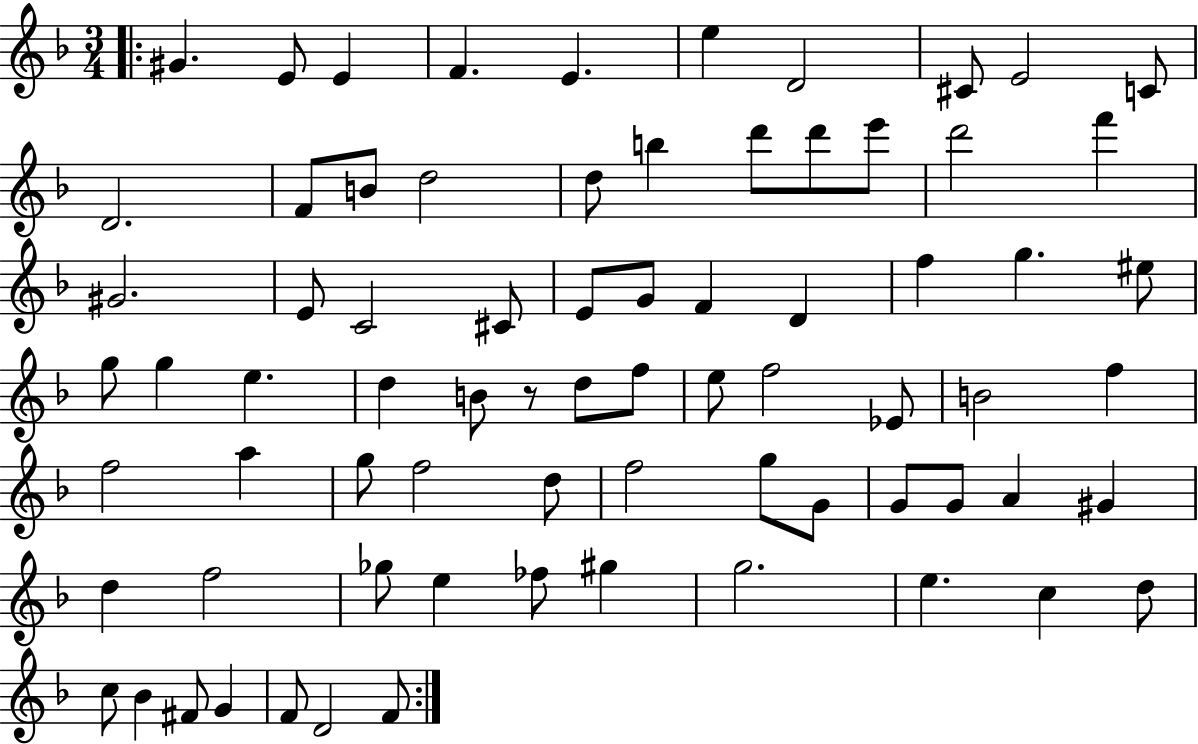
G#4/q. E4/e E4/q F4/q. E4/q. E5/q D4/h C#4/e E4/h C4/e D4/h. F4/e B4/e D5/h D5/e B5/q D6/e D6/e E6/e D6/h F6/q G#4/h. E4/e C4/h C#4/e E4/e G4/e F4/q D4/q F5/q G5/q. E#5/e G5/e G5/q E5/q. D5/q B4/e R/e D5/e F5/e E5/e F5/h Eb4/e B4/h F5/q F5/h A5/q G5/e F5/h D5/e F5/h G5/e G4/e G4/e G4/e A4/q G#4/q D5/q F5/h Gb5/e E5/q Fb5/e G#5/q G5/h. E5/q. C5/q D5/e C5/e Bb4/q F#4/e G4/q F4/e D4/h F4/e